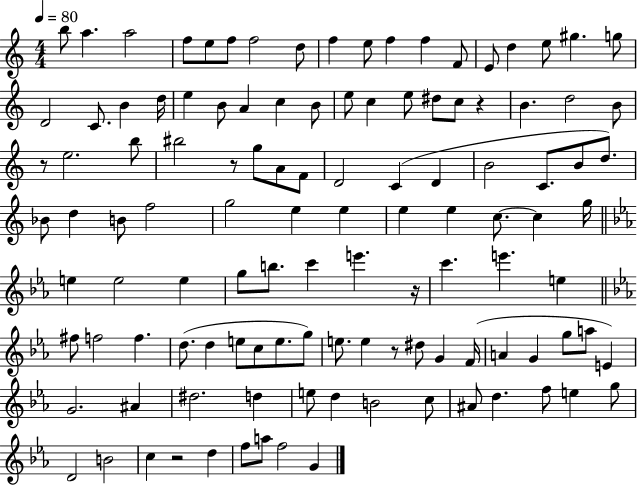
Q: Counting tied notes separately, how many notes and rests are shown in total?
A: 116